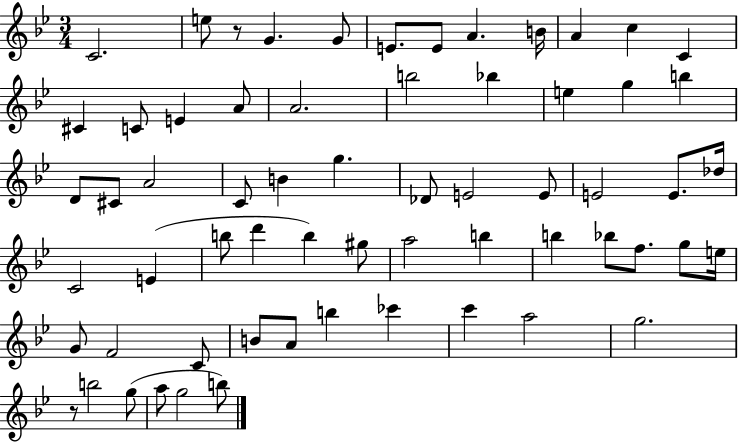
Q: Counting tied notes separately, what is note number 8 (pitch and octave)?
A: B4